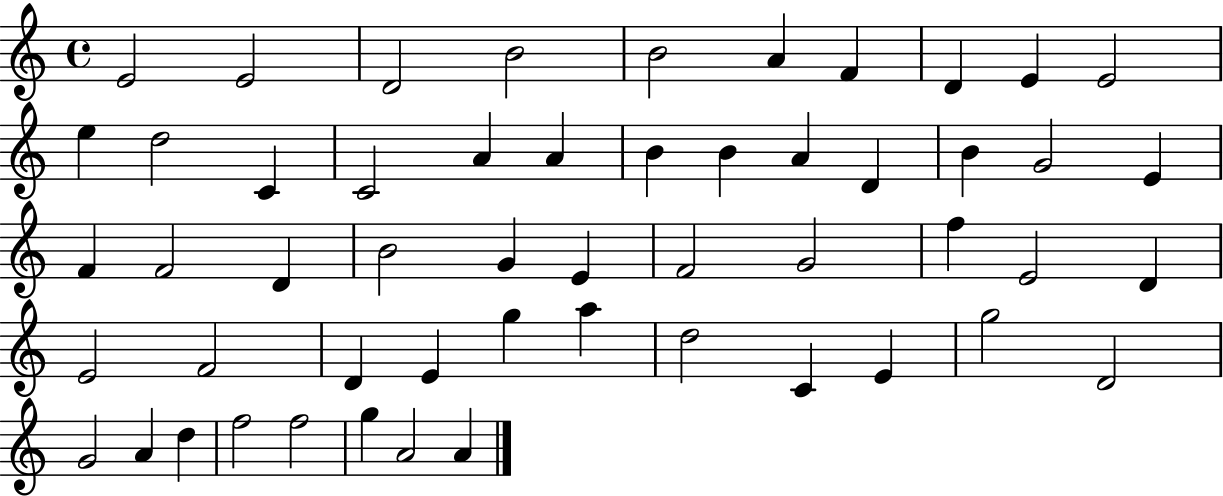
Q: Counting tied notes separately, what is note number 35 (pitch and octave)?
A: E4